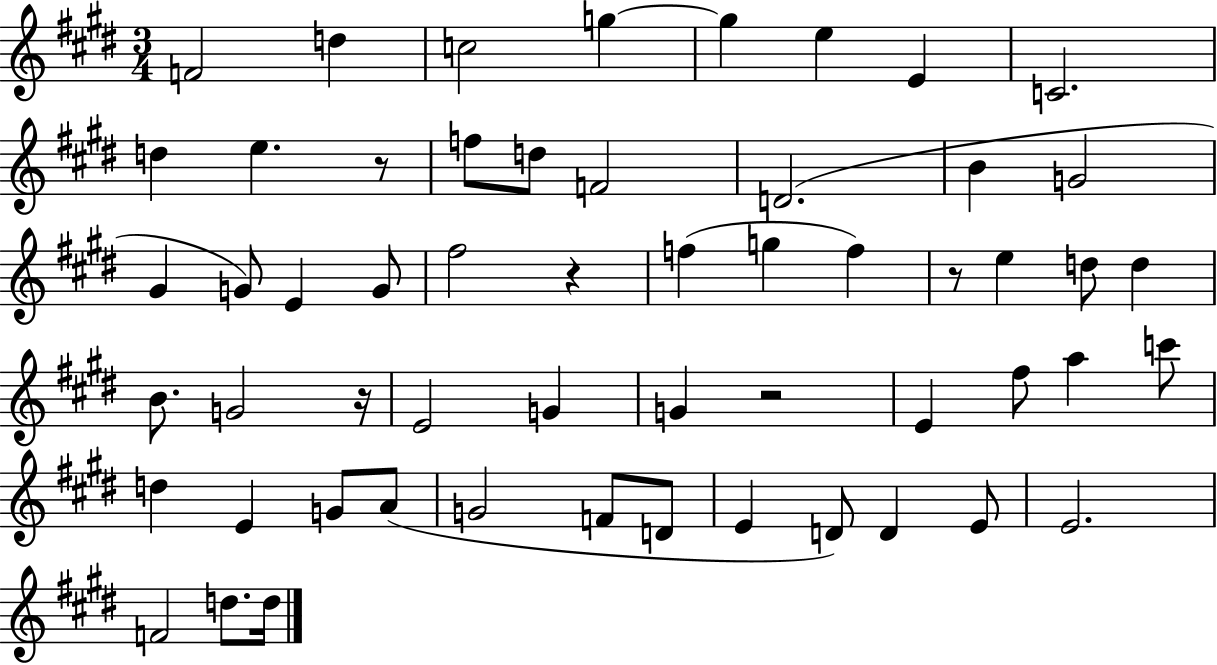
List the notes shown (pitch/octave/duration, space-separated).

F4/h D5/q C5/h G5/q G5/q E5/q E4/q C4/h. D5/q E5/q. R/e F5/e D5/e F4/h D4/h. B4/q G4/h G#4/q G4/e E4/q G4/e F#5/h R/q F5/q G5/q F5/q R/e E5/q D5/e D5/q B4/e. G4/h R/s E4/h G4/q G4/q R/h E4/q F#5/e A5/q C6/e D5/q E4/q G4/e A4/e G4/h F4/e D4/e E4/q D4/e D4/q E4/e E4/h. F4/h D5/e. D5/s